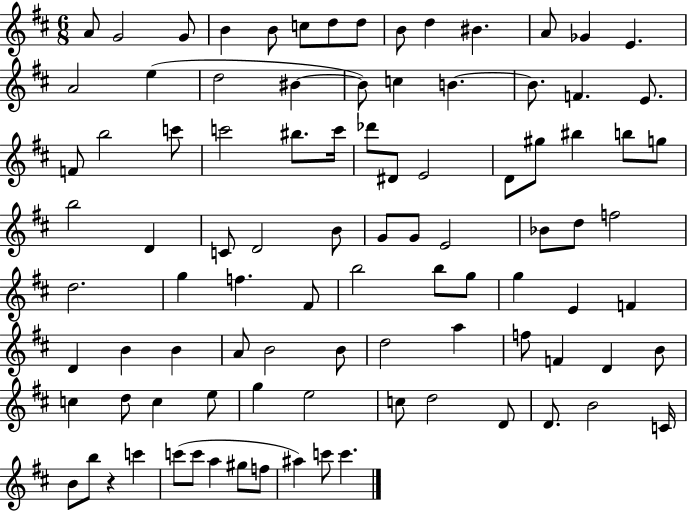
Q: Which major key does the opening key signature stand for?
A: D major